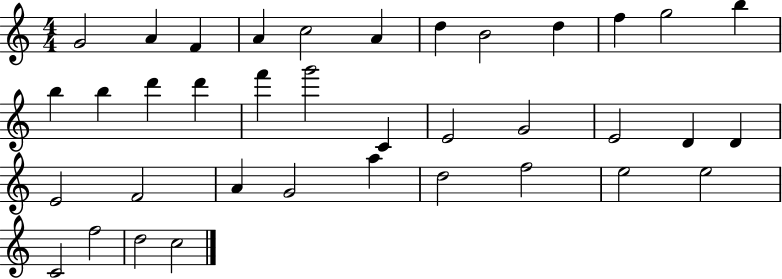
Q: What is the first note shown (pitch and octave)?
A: G4